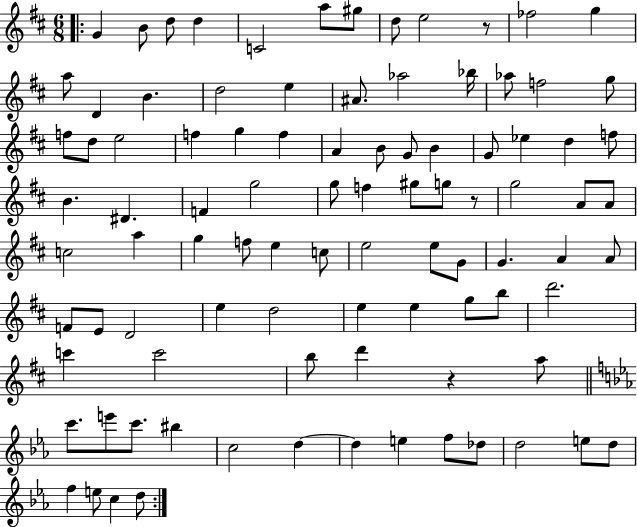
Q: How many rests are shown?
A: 3